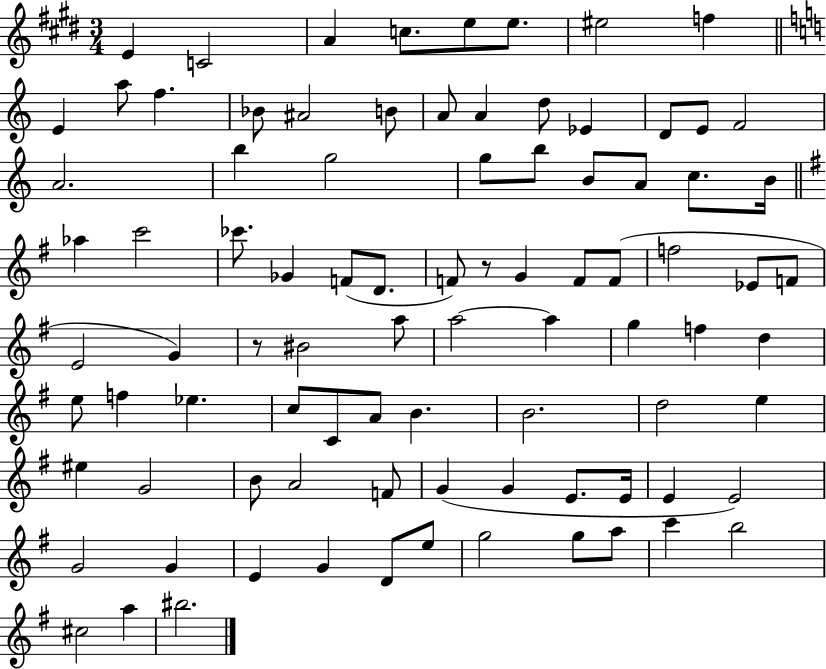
E4/q C4/h A4/q C5/e. E5/e E5/e. E#5/h F5/q E4/q A5/e F5/q. Bb4/e A#4/h B4/e A4/e A4/q D5/e Eb4/q D4/e E4/e F4/h A4/h. B5/q G5/h G5/e B5/e B4/e A4/e C5/e. B4/s Ab5/q C6/h Cb6/e. Gb4/q F4/e D4/e. F4/e R/e G4/q F4/e F4/e F5/h Eb4/e F4/e E4/h G4/q R/e B#4/h A5/e A5/h A5/q G5/q F5/q D5/q E5/e F5/q Eb5/q. C5/e C4/e A4/e B4/q. B4/h. D5/h E5/q E#5/q G4/h B4/e A4/h F4/e G4/q G4/q E4/e. E4/s E4/q E4/h G4/h G4/q E4/q G4/q D4/e E5/e G5/h G5/e A5/e C6/q B5/h C#5/h A5/q B#5/h.